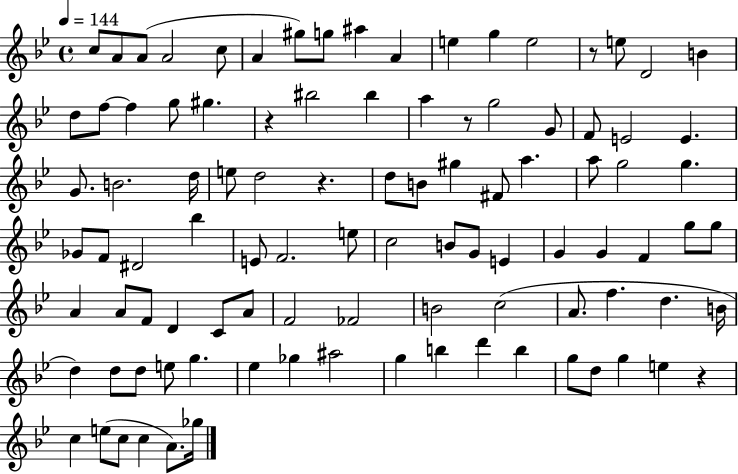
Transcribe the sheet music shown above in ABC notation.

X:1
T:
M:C
L:1/8
Q:1/4=144
K:Bb
c A (A A4 c | A2 ^g) =g ^a2 =A2 | =e2 g2 =e4 | z =e D4 =B2 |
d f- f2 g ^g3 | z2 ^b4 ^b2 | a2 z g4 G | F =E4 =E3 |
G3/2 =B6 d/2 | =e d4 z3 | d =B ^g2 ^F a3 | a g4 g3 |
_G F ^D4 b2 | =E F6 =e | c4 =B G =E2 | G2 G2 F2 g g |
A2 A F D2 C A | F4 _F4 | =B4 (c4 | A3/2 f3 d3 =B/2 |
d2) d d =e g3 | e2 _g2 ^a4 | g2 =b2 d'2 =b2 | g d g2 =e2 z2 |
c2 (=e c c2 A3/2) _g/2 |]